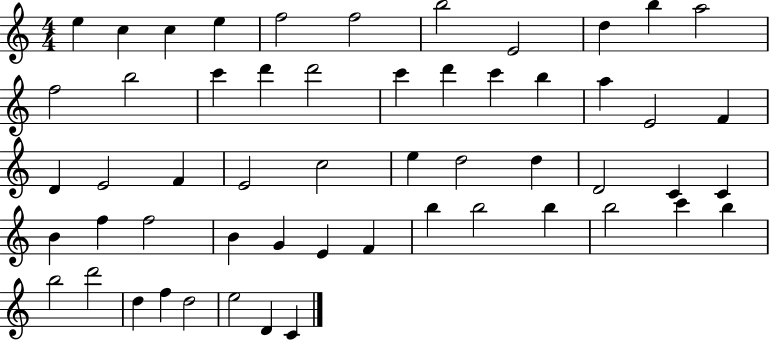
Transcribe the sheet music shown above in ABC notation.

X:1
T:
M:4/4
L:1/8
K:C
e2 c2 c2 e2 | f4 f4 | b4 E4 | d2 b2 a4 |
f4 b4 | c'2 d'2 d'4 | c'2 d'2 c'2 b2 | a2 E4 F2 |
D2 E4 F2 | E4 c4 | e2 d4 d2 | D4 C2 C2 |
B2 f2 f4 | B2 G2 E2 F2 | b2 b4 b2 | b4 c'2 b2 |
b4 d'4 | d2 f2 d4 | e4 D2 C2 |]